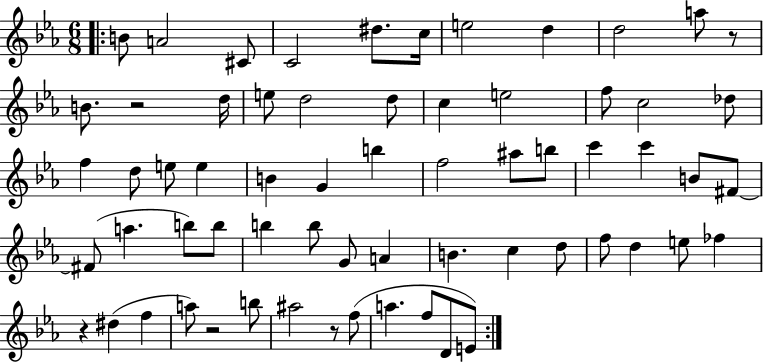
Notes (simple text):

B4/e A4/h C#4/e C4/h D#5/e. C5/s E5/h D5/q D5/h A5/e R/e B4/e. R/h D5/s E5/e D5/h D5/e C5/q E5/h F5/e C5/h Db5/e F5/q D5/e E5/e E5/q B4/q G4/q B5/q F5/h A#5/e B5/e C6/q C6/q B4/e F#4/e F#4/e A5/q. B5/e B5/e B5/q B5/e G4/e A4/q B4/q. C5/q D5/e F5/e D5/q E5/e Fb5/q R/q D#5/q F5/q A5/e R/h B5/e A#5/h R/e F5/e A5/q. F5/e D4/e E4/e